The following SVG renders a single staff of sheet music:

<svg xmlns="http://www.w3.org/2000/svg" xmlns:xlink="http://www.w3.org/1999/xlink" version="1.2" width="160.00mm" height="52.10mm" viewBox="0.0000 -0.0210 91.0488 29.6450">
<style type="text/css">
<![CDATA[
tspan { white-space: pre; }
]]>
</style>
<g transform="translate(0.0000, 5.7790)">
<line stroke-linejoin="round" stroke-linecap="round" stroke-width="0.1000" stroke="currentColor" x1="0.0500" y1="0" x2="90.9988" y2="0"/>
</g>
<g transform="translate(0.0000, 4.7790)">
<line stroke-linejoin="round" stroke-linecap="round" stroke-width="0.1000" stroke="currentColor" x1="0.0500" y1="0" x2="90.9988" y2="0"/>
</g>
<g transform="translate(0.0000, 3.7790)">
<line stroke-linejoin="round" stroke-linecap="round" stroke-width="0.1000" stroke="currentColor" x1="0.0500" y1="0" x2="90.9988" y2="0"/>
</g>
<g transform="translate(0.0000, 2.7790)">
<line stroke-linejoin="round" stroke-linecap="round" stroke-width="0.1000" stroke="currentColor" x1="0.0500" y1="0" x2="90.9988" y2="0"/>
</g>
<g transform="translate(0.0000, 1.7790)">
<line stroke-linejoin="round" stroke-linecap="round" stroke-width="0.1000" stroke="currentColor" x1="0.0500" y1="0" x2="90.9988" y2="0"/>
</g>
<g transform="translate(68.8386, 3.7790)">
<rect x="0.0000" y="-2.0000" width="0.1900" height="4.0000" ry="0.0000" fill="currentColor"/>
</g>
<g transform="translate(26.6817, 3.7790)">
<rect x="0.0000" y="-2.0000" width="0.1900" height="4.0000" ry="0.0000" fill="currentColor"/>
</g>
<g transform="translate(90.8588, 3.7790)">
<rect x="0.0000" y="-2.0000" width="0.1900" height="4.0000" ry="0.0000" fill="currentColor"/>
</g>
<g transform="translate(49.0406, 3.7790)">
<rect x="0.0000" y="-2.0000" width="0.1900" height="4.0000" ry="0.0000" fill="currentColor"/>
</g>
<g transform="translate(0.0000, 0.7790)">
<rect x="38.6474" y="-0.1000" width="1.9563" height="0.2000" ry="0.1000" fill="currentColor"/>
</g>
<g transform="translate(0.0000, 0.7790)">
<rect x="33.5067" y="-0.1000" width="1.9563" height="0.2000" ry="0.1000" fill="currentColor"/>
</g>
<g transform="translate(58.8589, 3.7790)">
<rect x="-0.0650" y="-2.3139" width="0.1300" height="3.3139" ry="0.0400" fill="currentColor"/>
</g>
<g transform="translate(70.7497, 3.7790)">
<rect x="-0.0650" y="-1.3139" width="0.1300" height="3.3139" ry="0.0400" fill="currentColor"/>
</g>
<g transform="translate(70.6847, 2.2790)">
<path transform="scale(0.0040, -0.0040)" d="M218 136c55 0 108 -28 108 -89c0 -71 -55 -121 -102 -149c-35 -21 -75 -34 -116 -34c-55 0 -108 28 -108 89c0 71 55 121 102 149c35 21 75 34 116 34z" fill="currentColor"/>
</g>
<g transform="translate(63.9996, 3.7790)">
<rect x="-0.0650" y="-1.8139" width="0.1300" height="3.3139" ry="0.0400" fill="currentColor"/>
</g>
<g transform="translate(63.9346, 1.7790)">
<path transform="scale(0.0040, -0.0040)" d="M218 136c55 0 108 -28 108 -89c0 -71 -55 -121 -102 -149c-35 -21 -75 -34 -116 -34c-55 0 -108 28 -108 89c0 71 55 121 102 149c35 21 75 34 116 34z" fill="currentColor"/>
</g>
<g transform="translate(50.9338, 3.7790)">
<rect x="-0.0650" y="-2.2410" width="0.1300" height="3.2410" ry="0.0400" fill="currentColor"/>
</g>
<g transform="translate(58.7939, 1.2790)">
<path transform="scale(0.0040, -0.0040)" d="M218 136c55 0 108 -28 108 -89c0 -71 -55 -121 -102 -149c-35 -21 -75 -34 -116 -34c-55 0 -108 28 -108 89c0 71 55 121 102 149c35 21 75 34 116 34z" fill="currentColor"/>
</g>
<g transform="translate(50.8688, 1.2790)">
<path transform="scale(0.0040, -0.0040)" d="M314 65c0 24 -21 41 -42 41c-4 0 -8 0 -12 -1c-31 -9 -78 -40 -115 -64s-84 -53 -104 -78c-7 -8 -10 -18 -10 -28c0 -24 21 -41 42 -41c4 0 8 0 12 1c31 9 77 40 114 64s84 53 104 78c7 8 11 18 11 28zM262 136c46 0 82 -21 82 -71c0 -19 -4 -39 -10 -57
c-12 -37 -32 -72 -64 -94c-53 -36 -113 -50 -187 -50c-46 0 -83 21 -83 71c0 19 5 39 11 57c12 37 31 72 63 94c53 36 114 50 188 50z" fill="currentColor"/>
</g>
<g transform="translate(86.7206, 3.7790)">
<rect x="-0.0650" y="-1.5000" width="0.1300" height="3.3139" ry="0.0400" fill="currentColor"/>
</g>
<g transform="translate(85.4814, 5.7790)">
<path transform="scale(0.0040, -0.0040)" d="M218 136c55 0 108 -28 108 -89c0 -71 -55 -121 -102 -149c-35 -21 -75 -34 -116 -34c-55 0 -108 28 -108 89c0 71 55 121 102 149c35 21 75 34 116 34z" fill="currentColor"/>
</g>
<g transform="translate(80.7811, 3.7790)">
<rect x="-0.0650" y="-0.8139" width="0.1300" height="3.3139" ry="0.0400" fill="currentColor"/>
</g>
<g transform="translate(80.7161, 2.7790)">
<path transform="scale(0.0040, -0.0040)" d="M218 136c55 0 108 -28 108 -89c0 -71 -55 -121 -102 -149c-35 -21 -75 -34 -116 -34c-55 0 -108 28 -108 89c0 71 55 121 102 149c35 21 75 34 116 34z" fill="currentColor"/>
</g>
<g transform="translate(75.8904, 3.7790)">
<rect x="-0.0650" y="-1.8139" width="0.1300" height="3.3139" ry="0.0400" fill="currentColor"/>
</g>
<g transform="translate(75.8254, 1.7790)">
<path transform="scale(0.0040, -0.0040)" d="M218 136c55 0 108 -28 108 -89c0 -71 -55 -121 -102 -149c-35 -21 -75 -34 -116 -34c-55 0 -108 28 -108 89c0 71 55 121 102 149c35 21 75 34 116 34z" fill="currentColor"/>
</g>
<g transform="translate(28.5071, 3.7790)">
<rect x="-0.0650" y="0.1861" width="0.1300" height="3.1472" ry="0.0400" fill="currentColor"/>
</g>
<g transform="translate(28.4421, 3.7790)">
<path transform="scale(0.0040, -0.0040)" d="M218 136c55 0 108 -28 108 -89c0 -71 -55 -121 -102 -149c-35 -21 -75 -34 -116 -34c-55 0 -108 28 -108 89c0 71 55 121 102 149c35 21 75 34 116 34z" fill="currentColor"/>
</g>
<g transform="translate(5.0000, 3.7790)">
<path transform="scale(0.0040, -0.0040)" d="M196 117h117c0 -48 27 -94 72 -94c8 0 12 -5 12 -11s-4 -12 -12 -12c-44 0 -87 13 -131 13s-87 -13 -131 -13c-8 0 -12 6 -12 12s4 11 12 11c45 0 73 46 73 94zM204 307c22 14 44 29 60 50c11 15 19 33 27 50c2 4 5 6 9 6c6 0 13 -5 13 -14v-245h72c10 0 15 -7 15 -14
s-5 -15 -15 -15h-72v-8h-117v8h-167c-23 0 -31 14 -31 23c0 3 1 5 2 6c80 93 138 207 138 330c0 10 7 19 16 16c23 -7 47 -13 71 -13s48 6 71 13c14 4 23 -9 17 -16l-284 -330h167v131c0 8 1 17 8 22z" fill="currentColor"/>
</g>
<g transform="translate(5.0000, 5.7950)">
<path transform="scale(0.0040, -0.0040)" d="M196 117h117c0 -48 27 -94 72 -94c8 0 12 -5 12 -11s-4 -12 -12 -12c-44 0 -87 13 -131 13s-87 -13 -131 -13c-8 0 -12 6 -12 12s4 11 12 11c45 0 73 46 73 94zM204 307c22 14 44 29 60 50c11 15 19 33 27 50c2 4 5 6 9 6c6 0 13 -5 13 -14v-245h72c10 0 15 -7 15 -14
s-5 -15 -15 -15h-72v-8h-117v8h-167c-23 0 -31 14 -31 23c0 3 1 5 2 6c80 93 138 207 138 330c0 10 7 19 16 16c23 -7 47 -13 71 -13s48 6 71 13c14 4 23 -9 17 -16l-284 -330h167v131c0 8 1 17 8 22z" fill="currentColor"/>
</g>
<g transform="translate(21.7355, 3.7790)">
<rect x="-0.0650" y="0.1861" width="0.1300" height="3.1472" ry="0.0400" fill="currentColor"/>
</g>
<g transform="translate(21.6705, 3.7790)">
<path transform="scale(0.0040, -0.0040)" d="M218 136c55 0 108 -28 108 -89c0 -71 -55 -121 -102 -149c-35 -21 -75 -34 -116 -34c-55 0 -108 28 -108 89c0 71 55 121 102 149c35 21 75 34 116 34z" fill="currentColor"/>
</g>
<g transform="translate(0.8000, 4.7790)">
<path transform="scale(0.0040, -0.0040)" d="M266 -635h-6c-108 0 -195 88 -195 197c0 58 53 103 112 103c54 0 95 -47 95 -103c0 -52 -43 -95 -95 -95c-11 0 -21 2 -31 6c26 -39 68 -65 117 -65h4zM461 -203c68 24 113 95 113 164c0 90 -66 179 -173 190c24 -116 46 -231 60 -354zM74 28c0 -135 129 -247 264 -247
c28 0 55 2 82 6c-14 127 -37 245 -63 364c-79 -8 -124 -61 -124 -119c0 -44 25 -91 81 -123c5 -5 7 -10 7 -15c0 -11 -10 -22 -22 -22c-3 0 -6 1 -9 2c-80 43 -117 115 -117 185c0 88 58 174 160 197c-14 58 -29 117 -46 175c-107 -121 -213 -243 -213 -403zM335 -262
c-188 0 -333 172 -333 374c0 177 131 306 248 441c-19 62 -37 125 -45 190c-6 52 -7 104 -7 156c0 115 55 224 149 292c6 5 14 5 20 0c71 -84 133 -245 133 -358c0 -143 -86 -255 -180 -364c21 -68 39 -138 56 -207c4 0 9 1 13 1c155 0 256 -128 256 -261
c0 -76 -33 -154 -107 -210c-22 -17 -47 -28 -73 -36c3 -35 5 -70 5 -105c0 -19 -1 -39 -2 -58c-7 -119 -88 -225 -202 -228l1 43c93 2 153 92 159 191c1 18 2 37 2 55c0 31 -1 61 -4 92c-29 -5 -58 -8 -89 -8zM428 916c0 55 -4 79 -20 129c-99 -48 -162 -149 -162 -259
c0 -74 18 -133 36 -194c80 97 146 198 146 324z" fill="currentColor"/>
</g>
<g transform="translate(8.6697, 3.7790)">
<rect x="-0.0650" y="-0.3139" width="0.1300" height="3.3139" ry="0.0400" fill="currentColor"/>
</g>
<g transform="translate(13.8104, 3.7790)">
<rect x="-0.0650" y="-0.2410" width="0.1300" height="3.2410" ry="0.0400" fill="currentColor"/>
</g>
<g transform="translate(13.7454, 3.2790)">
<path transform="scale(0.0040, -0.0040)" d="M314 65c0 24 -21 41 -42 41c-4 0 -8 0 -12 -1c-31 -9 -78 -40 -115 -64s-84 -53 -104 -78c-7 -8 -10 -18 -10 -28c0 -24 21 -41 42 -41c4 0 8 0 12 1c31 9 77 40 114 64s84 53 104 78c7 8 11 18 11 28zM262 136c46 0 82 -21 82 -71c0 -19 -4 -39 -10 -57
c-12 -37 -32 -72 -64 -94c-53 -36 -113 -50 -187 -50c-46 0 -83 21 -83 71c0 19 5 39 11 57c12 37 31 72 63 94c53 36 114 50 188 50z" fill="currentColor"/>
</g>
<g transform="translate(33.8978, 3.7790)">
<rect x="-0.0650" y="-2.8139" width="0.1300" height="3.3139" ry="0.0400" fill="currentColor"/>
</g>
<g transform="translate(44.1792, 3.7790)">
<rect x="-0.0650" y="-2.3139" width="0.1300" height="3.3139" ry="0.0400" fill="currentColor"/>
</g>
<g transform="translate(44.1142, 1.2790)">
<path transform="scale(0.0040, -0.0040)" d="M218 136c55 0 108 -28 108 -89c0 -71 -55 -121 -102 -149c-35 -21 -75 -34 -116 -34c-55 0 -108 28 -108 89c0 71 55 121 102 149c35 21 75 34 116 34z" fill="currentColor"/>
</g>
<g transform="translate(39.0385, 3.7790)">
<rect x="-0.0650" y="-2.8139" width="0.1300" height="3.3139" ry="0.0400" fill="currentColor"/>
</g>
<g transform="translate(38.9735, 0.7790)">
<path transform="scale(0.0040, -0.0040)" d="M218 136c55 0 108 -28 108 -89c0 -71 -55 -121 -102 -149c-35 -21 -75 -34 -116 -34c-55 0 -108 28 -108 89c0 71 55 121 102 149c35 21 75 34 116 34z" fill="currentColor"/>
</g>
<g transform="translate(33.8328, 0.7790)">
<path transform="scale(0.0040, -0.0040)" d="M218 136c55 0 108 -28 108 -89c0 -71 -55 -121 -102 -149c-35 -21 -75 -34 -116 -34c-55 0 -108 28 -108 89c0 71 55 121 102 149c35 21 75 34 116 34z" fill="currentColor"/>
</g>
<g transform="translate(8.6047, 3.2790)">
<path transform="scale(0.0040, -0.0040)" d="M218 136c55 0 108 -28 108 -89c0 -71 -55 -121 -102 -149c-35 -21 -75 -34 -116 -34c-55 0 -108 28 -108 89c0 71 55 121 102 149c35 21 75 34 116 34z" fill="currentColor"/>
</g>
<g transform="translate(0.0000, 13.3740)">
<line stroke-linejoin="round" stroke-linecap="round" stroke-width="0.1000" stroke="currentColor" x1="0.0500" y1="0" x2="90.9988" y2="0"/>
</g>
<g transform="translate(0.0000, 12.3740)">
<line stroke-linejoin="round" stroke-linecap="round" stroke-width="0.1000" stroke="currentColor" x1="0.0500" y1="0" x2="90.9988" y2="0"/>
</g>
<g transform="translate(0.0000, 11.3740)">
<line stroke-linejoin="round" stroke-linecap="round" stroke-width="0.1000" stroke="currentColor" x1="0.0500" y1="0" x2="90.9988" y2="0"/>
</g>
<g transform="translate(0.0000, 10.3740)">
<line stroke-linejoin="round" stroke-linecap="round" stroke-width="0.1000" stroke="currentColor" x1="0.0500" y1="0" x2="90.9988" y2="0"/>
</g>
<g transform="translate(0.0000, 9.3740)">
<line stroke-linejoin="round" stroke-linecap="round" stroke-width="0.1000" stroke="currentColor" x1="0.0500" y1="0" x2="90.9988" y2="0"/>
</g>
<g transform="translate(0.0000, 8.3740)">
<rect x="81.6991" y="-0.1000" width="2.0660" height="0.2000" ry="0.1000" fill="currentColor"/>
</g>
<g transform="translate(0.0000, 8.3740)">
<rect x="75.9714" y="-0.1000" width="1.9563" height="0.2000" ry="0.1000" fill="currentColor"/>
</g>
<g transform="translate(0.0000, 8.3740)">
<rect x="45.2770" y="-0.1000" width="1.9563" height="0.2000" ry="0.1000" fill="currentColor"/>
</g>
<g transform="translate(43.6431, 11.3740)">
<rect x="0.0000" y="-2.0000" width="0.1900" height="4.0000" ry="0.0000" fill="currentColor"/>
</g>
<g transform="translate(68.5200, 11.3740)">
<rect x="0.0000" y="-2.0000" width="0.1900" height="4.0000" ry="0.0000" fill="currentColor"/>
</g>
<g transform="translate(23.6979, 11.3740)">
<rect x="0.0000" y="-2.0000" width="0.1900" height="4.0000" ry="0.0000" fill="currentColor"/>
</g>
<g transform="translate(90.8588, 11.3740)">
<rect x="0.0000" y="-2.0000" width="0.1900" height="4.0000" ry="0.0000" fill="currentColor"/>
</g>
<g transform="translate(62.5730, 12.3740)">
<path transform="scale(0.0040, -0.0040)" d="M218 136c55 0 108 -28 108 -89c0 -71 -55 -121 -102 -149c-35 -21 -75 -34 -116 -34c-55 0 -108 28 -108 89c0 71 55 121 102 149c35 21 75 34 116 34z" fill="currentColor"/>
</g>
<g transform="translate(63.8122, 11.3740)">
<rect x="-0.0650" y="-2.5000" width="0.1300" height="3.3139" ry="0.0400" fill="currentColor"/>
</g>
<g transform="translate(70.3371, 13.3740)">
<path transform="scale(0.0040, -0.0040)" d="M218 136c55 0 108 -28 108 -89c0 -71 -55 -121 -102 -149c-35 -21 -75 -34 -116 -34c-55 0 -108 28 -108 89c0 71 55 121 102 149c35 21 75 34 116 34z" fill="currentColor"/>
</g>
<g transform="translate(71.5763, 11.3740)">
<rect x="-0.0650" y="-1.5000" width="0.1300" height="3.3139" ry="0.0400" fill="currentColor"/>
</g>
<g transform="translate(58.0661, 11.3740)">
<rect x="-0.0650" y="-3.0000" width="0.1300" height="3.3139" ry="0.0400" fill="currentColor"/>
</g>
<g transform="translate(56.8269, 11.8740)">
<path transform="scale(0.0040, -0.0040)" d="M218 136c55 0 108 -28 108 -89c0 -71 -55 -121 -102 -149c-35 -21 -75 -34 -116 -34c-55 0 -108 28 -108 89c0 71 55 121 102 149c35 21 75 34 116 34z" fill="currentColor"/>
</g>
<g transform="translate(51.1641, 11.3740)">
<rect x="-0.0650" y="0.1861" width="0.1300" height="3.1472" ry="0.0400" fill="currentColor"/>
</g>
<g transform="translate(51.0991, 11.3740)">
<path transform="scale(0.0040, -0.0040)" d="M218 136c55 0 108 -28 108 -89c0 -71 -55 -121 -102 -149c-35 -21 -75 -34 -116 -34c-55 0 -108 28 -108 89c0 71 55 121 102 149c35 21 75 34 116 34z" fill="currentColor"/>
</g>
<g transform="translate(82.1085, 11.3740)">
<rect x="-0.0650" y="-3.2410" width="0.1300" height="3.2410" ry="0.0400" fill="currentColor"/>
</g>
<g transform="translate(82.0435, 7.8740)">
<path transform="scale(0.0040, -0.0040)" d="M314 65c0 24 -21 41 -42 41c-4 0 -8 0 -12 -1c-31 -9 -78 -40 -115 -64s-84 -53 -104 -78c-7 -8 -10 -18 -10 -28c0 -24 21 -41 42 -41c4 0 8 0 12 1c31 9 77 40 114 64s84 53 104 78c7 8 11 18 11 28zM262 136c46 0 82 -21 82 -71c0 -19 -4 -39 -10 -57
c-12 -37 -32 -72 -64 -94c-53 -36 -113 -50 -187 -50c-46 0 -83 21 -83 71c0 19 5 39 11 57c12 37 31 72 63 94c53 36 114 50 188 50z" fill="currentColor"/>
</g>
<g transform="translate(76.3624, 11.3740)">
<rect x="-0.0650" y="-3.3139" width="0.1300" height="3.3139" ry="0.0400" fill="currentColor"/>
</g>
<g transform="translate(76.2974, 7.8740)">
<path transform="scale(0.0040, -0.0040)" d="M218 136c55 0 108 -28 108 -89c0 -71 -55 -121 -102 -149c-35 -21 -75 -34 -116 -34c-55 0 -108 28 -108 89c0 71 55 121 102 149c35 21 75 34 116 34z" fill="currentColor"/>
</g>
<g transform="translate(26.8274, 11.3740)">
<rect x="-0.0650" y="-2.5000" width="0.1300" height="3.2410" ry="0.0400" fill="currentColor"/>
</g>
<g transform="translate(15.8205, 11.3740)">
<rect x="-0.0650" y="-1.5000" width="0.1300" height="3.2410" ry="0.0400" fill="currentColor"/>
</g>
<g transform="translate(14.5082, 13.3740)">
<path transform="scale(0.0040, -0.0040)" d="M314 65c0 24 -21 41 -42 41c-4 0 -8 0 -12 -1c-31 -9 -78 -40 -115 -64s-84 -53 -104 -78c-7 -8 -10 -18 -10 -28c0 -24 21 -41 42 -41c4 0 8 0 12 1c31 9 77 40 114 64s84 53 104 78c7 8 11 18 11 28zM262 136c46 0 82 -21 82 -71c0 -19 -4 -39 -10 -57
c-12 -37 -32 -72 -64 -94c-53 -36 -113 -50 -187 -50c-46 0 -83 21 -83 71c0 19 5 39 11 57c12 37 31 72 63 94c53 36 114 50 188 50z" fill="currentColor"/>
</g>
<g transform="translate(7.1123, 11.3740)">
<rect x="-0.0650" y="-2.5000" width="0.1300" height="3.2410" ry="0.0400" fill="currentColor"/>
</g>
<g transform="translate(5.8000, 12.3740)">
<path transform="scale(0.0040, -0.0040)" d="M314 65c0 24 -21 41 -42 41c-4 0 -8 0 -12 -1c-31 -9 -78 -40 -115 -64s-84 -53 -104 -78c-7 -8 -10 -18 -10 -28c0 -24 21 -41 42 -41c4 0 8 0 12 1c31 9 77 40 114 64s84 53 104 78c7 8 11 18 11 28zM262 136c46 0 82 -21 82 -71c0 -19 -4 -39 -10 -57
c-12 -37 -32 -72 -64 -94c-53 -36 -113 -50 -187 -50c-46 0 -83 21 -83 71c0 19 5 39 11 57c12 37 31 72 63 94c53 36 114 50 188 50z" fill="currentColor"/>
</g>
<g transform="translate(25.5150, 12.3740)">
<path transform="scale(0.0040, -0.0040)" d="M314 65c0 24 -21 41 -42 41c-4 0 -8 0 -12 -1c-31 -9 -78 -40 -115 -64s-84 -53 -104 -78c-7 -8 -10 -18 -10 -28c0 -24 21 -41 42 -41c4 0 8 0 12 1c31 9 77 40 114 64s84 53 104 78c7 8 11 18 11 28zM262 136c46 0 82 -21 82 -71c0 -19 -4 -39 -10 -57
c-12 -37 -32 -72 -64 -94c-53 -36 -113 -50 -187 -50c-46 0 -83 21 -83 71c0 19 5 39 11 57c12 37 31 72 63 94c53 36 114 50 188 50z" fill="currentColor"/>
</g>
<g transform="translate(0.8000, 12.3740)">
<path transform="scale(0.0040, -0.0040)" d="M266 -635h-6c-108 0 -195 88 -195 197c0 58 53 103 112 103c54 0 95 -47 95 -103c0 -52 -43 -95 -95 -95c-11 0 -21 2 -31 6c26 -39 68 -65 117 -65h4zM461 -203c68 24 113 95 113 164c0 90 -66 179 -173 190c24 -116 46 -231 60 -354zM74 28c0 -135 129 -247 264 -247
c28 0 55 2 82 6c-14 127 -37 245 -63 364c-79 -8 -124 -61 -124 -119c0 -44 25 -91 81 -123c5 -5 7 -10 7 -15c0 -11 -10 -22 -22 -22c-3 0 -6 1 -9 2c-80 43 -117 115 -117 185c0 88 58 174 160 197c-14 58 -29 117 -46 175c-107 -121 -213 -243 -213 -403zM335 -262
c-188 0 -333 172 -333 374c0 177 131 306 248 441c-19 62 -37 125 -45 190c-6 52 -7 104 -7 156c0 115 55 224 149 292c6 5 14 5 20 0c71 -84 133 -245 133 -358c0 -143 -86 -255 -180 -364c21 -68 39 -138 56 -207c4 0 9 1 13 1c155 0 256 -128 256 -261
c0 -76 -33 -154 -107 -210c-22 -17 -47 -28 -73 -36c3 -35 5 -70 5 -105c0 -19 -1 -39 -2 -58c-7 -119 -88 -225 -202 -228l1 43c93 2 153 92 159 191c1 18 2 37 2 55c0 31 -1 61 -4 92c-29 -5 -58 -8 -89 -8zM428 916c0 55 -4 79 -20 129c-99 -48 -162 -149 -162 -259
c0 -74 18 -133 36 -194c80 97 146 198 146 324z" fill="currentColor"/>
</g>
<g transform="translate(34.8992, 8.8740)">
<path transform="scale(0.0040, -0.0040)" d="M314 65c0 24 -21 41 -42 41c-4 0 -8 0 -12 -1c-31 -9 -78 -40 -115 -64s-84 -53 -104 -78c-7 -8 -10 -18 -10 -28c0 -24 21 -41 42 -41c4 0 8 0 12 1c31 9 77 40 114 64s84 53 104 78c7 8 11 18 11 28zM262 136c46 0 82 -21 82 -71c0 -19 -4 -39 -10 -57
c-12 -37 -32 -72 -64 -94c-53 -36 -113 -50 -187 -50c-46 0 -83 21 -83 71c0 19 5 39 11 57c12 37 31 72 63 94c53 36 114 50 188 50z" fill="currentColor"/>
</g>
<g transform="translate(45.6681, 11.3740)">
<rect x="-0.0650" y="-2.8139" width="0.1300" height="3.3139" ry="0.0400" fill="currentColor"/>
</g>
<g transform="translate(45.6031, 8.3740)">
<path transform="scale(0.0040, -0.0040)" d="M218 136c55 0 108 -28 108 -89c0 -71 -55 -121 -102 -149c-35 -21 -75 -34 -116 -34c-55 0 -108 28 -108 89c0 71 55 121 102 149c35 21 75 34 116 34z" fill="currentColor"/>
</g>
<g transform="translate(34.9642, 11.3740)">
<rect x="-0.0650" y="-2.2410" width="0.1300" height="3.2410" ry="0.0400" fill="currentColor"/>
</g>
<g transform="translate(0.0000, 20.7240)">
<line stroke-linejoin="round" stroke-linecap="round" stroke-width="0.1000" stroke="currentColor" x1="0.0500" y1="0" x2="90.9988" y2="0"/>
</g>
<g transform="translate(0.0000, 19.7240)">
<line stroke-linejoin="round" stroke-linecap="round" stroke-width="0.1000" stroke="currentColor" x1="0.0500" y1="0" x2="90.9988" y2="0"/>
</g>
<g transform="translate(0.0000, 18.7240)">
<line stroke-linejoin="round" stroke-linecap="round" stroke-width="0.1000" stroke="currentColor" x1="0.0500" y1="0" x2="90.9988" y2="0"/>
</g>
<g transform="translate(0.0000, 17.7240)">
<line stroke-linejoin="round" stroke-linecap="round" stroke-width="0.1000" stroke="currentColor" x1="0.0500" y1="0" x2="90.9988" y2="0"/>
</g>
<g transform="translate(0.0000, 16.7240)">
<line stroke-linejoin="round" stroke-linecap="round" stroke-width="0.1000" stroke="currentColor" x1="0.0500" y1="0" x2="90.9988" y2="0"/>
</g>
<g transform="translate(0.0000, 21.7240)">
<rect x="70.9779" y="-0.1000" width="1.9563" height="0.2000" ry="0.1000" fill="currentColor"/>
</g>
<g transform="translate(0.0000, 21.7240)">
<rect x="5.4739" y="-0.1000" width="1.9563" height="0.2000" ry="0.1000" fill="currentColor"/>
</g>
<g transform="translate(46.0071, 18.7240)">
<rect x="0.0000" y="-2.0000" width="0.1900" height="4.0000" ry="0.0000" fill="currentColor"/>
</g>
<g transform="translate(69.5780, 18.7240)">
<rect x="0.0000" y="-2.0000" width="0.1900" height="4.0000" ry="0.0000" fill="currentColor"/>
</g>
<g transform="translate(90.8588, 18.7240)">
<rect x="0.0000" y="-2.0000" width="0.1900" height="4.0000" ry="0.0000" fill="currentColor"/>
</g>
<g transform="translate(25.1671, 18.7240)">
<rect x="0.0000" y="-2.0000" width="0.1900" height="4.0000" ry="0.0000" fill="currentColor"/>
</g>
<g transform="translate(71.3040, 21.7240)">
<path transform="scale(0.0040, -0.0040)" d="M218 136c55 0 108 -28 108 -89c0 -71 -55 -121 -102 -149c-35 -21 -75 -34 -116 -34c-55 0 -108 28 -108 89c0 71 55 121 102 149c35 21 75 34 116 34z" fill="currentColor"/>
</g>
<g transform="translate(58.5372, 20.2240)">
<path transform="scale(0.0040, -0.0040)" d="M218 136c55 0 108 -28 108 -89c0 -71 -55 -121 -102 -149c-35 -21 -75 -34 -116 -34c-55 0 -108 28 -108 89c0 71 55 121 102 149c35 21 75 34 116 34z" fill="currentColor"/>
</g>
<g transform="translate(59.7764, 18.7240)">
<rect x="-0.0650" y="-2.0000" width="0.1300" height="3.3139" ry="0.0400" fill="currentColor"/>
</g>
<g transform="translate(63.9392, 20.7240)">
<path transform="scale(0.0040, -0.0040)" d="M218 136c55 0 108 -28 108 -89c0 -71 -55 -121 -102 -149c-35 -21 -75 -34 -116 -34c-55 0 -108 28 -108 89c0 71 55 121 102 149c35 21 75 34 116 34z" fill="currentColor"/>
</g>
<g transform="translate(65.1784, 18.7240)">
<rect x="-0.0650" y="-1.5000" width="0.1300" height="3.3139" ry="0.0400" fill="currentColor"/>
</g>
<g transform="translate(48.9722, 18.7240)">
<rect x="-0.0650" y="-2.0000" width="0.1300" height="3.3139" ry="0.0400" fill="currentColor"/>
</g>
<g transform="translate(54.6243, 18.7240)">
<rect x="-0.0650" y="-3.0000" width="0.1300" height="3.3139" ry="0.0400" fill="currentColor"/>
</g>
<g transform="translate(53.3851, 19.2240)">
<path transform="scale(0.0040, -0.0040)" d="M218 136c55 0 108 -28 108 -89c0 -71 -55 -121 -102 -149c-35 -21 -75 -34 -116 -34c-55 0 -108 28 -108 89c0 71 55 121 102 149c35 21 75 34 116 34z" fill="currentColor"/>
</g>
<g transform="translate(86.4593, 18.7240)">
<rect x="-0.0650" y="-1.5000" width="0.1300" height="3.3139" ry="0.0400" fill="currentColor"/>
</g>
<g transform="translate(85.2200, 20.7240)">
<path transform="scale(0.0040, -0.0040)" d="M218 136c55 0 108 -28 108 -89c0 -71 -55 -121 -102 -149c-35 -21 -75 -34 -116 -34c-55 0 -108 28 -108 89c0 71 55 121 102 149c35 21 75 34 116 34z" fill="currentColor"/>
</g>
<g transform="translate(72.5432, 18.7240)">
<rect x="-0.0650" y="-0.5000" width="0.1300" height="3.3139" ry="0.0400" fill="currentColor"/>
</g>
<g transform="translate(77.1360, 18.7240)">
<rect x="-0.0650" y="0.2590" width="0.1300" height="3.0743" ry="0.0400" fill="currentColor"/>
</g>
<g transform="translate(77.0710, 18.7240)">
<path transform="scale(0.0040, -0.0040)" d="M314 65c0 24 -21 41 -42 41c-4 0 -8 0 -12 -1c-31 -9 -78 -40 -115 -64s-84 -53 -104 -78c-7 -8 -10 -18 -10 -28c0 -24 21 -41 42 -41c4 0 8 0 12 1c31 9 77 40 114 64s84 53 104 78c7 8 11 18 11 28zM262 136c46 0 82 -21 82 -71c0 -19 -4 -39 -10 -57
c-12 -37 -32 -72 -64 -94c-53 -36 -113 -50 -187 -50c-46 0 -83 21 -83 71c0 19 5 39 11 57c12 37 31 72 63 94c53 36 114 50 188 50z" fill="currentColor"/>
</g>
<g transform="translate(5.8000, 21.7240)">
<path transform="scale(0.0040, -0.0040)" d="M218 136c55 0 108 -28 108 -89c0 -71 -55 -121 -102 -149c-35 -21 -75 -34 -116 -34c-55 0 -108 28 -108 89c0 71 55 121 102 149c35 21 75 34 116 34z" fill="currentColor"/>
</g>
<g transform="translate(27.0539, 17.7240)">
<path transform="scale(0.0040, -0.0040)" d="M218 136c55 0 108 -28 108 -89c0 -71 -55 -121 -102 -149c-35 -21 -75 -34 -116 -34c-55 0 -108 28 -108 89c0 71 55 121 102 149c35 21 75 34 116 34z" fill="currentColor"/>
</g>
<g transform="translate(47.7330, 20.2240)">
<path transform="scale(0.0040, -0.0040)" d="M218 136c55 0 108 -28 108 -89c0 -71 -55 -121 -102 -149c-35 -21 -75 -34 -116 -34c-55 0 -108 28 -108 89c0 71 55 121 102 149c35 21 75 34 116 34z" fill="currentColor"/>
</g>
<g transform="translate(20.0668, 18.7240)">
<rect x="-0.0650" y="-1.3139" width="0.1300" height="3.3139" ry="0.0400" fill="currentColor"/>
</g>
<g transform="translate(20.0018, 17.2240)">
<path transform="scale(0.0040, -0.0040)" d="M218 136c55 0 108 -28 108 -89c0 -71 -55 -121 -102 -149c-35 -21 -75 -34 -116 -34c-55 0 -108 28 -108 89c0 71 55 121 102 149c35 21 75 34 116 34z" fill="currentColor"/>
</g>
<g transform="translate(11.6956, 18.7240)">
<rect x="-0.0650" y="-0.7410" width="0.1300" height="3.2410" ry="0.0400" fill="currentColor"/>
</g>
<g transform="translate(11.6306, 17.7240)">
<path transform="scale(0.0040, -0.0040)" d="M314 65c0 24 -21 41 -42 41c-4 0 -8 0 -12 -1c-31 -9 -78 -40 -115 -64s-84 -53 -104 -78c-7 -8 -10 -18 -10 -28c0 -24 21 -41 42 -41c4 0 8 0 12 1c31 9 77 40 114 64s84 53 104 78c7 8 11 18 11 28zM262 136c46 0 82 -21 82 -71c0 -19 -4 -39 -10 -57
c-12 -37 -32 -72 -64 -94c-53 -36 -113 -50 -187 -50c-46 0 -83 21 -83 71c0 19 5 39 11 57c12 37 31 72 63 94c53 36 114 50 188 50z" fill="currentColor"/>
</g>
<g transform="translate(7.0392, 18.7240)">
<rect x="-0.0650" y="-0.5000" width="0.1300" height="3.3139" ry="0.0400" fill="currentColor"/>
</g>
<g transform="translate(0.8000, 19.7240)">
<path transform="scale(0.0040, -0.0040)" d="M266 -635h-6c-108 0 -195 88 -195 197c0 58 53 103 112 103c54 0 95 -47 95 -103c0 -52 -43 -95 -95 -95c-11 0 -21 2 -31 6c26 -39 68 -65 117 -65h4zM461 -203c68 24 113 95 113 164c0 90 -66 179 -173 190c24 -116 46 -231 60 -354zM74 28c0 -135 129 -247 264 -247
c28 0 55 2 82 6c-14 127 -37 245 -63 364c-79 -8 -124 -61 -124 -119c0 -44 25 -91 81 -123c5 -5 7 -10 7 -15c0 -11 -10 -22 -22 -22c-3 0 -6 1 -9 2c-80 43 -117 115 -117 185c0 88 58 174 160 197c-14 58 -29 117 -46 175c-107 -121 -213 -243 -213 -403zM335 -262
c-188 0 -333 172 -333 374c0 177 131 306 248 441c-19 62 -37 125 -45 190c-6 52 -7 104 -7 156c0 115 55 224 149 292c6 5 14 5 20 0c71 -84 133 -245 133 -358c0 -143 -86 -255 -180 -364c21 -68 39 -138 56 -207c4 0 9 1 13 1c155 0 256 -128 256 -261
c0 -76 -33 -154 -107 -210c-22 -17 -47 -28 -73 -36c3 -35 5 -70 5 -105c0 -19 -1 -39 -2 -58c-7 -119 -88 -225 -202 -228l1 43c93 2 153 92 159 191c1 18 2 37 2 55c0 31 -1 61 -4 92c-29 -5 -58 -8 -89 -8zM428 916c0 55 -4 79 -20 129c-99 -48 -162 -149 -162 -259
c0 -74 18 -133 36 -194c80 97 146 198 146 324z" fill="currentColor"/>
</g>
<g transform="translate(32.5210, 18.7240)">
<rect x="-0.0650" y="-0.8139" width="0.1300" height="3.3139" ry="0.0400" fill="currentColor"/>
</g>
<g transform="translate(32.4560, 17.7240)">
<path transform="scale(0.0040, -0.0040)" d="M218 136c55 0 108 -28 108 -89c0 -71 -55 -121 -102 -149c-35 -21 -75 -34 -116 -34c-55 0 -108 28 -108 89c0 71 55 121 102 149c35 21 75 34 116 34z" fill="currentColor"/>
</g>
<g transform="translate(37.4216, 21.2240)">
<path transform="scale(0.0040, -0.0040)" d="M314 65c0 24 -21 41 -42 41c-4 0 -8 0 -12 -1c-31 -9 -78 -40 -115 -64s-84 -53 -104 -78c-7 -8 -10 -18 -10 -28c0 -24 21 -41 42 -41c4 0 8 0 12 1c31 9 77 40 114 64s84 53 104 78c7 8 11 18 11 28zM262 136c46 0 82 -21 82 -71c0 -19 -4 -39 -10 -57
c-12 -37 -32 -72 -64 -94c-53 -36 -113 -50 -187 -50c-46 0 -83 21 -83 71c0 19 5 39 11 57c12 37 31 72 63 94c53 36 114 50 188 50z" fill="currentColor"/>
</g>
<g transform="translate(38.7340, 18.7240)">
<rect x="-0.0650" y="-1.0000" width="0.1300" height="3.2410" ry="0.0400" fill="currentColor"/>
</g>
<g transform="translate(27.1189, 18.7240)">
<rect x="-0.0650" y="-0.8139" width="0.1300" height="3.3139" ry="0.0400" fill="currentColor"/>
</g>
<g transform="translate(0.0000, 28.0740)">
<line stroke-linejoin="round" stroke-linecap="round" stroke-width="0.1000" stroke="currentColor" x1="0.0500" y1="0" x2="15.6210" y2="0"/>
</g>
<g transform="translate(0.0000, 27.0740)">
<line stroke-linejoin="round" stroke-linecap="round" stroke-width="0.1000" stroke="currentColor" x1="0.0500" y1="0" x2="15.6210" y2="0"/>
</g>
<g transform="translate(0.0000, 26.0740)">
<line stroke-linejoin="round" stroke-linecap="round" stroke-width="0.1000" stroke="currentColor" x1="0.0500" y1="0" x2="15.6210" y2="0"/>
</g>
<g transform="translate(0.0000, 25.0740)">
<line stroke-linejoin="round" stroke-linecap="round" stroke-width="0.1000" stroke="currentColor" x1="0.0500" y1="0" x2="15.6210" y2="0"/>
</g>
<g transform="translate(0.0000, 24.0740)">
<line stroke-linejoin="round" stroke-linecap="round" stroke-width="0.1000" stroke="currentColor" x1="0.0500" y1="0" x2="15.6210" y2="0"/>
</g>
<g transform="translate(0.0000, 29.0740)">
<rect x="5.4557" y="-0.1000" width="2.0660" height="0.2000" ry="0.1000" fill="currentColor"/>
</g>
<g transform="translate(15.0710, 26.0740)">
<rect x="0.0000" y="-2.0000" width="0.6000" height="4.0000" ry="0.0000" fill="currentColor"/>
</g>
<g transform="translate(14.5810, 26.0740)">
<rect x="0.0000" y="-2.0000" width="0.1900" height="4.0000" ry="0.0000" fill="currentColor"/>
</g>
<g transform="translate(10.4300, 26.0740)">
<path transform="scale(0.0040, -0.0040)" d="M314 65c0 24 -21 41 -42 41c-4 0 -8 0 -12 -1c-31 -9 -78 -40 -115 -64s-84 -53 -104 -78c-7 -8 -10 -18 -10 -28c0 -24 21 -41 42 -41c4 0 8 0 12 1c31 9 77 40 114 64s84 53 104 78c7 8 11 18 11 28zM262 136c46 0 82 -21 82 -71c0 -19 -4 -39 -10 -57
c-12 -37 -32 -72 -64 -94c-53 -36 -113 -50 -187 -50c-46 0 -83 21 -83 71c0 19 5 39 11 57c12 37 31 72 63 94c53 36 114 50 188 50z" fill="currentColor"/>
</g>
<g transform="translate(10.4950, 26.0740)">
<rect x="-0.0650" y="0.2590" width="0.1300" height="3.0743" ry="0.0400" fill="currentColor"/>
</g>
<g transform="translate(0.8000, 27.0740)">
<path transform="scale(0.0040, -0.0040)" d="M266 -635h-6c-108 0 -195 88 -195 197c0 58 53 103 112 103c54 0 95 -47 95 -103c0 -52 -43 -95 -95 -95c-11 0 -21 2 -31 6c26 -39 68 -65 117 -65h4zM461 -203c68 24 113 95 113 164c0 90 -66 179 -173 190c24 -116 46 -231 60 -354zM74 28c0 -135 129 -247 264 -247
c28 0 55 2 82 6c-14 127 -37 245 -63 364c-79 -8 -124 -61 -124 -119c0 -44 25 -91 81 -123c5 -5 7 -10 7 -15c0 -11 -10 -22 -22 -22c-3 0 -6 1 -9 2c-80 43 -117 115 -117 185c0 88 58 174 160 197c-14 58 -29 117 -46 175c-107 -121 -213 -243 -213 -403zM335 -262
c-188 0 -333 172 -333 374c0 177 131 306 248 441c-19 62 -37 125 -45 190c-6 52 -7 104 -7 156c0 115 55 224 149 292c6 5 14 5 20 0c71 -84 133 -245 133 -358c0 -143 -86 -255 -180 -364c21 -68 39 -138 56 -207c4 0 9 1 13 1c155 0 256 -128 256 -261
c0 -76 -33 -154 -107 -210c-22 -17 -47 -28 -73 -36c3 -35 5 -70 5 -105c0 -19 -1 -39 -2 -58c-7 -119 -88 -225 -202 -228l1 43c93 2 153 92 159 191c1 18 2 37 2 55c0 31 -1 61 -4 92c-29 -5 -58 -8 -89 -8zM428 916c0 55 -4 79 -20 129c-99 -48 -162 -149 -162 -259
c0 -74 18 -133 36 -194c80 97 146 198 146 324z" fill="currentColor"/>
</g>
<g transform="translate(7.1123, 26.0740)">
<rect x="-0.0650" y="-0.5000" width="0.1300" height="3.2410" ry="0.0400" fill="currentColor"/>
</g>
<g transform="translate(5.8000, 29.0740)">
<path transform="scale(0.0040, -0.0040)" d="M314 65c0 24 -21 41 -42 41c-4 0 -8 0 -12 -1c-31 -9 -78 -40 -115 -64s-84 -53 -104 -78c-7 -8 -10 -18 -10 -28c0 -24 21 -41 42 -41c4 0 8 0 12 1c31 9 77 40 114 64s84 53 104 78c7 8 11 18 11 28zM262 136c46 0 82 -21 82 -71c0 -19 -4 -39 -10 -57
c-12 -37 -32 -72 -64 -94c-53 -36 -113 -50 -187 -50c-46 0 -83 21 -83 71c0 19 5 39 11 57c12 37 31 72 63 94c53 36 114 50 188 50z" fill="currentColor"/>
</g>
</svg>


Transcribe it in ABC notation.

X:1
T:
M:4/4
L:1/8
K:C
c2 c4 B2 | B2 a2 a2 g2 | g4 g2 f2 | e2 f2 d2 E2 |
G4 E4 | G4 g4 | a2 B2 A2 G2 | E2 b2 b4 |
C2 d4 e2 | d2 d2 D4 | F2 A2 F2 E2 | C2 B4 E2 |
C4 B4 |]